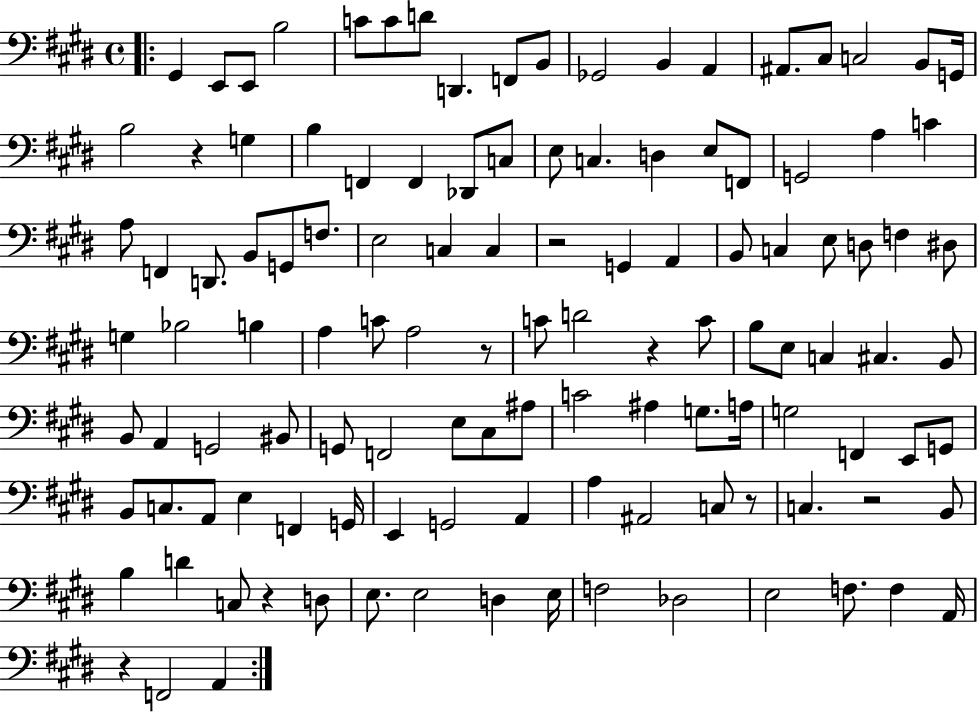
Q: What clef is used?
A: bass